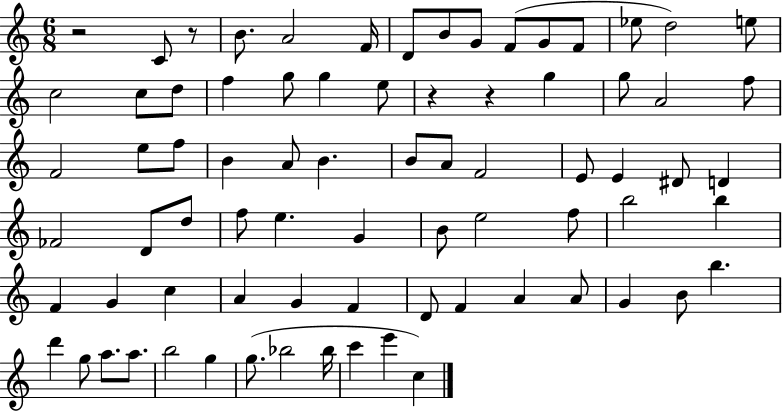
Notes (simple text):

R/h C4/e R/e B4/e. A4/h F4/s D4/e B4/e G4/e F4/e G4/e F4/e Eb5/e D5/h E5/e C5/h C5/e D5/e F5/q G5/e G5/q E5/e R/q R/q G5/q G5/e A4/h F5/e F4/h E5/e F5/e B4/q A4/e B4/q. B4/e A4/e F4/h E4/e E4/q D#4/e D4/q Fb4/h D4/e D5/e F5/e E5/q. G4/q B4/e E5/h F5/e B5/h B5/q F4/q G4/q C5/q A4/q G4/q F4/q D4/e F4/q A4/q A4/e G4/q B4/e B5/q. D6/q G5/e A5/e. A5/e. B5/h G5/q G5/e. Bb5/h Bb5/s C6/q E6/q C5/q